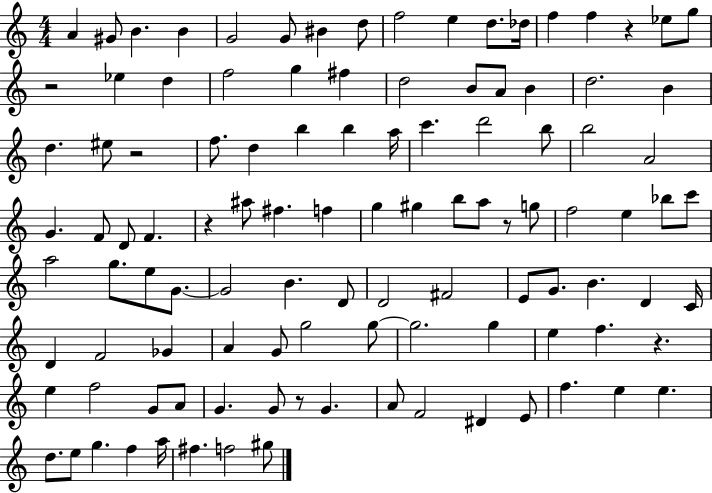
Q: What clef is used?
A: treble